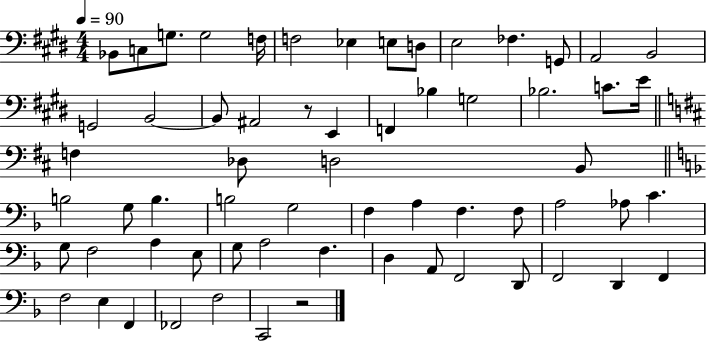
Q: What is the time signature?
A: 4/4